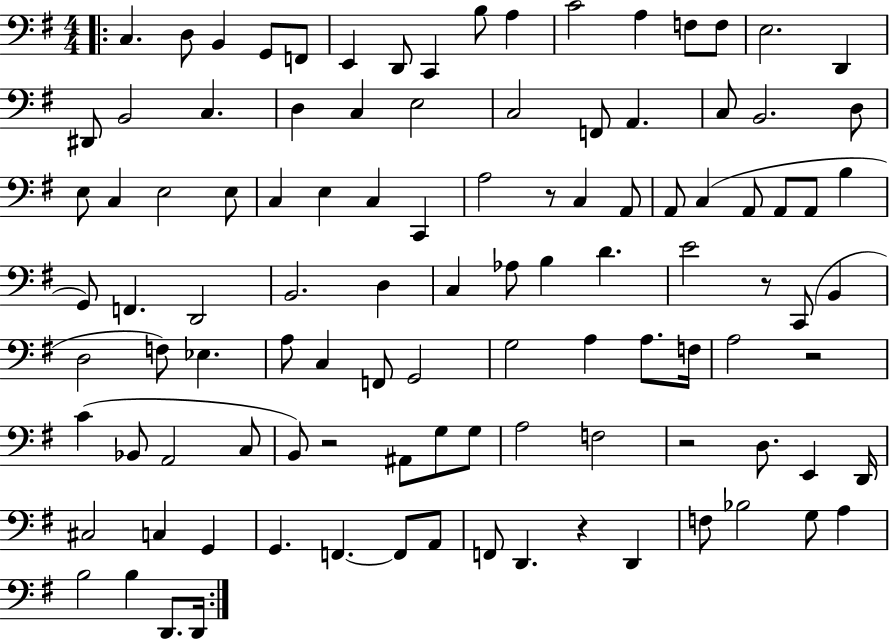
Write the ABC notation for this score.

X:1
T:
M:4/4
L:1/8
K:G clef=bass
|: C,3 D, B,,2 G,, =F,, | E,,2 D,, C,,2 B, A,2 | C4 A,2 =F, =F, | E,6 D,,2 |
^D,, B,,4 C,3 | D,2 C,2 E,4 | C,4 =F,, A,,3 | C, B,,6 D, |
E, C,2 E,4 E, | C,2 E,2 C,2 C,,2 | A,4 z C,2 A,, | A,, (C,2 A,, A,, A,, B,2 |
G,,) =F,,3 D,,4 | B,,6 D,2 | C,2 _A, B,2 D3 | E4 z (C,, B,,2 |
D,4 =F,) _E,3 | A, C,2 =F,, G,,4 | G,4 A,2 A,3/2 =F,/2 | A,4 z4 |
(C2 _B,, A,,4 C, | B,,) z4 ^A,, G, G, | A,4 =F,4 | z4 D,3/2 E,,2 D,,/2 |
^C,4 =C,2 G,,2 | G,,3 =F,,3- =F,, A,, | =F,, D,,3 z2 D,,2 | =F, _B,4 G, A,2 |
B,4 B,2 D,,3/2 D,,/2 :|